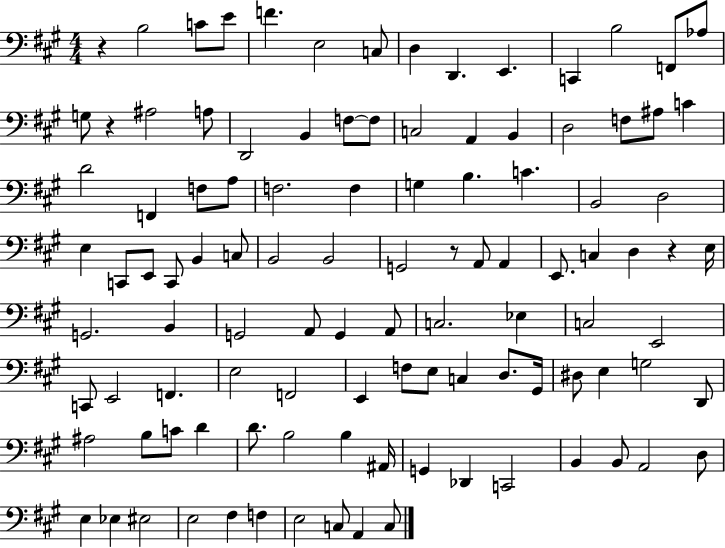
R/q B3/h C4/e E4/e F4/q. E3/h C3/e D3/q D2/q. E2/q. C2/q B3/h F2/e Ab3/e G3/e R/q A#3/h A3/e D2/h B2/q F3/e F3/e C3/h A2/q B2/q D3/h F3/e A#3/e C4/q D4/h F2/q F3/e A3/e F3/h. F3/q G3/q B3/q. C4/q. B2/h D3/h E3/q C2/e E2/e C2/e B2/q C3/e B2/h B2/h G2/h R/e A2/e A2/q E2/e. C3/q D3/q R/q E3/s G2/h. B2/q G2/h A2/e G2/q A2/e C3/h. Eb3/q C3/h E2/h C2/e E2/h F2/q. E3/h F2/h E2/q F3/e E3/e C3/q D3/e. G#2/s D#3/e E3/q G3/h D2/e A#3/h B3/e C4/e D4/q D4/e. B3/h B3/q A#2/s G2/q Db2/q C2/h B2/q B2/e A2/h D3/e E3/q Eb3/q E#3/h E3/h F#3/q F3/q E3/h C3/e A2/q C3/e